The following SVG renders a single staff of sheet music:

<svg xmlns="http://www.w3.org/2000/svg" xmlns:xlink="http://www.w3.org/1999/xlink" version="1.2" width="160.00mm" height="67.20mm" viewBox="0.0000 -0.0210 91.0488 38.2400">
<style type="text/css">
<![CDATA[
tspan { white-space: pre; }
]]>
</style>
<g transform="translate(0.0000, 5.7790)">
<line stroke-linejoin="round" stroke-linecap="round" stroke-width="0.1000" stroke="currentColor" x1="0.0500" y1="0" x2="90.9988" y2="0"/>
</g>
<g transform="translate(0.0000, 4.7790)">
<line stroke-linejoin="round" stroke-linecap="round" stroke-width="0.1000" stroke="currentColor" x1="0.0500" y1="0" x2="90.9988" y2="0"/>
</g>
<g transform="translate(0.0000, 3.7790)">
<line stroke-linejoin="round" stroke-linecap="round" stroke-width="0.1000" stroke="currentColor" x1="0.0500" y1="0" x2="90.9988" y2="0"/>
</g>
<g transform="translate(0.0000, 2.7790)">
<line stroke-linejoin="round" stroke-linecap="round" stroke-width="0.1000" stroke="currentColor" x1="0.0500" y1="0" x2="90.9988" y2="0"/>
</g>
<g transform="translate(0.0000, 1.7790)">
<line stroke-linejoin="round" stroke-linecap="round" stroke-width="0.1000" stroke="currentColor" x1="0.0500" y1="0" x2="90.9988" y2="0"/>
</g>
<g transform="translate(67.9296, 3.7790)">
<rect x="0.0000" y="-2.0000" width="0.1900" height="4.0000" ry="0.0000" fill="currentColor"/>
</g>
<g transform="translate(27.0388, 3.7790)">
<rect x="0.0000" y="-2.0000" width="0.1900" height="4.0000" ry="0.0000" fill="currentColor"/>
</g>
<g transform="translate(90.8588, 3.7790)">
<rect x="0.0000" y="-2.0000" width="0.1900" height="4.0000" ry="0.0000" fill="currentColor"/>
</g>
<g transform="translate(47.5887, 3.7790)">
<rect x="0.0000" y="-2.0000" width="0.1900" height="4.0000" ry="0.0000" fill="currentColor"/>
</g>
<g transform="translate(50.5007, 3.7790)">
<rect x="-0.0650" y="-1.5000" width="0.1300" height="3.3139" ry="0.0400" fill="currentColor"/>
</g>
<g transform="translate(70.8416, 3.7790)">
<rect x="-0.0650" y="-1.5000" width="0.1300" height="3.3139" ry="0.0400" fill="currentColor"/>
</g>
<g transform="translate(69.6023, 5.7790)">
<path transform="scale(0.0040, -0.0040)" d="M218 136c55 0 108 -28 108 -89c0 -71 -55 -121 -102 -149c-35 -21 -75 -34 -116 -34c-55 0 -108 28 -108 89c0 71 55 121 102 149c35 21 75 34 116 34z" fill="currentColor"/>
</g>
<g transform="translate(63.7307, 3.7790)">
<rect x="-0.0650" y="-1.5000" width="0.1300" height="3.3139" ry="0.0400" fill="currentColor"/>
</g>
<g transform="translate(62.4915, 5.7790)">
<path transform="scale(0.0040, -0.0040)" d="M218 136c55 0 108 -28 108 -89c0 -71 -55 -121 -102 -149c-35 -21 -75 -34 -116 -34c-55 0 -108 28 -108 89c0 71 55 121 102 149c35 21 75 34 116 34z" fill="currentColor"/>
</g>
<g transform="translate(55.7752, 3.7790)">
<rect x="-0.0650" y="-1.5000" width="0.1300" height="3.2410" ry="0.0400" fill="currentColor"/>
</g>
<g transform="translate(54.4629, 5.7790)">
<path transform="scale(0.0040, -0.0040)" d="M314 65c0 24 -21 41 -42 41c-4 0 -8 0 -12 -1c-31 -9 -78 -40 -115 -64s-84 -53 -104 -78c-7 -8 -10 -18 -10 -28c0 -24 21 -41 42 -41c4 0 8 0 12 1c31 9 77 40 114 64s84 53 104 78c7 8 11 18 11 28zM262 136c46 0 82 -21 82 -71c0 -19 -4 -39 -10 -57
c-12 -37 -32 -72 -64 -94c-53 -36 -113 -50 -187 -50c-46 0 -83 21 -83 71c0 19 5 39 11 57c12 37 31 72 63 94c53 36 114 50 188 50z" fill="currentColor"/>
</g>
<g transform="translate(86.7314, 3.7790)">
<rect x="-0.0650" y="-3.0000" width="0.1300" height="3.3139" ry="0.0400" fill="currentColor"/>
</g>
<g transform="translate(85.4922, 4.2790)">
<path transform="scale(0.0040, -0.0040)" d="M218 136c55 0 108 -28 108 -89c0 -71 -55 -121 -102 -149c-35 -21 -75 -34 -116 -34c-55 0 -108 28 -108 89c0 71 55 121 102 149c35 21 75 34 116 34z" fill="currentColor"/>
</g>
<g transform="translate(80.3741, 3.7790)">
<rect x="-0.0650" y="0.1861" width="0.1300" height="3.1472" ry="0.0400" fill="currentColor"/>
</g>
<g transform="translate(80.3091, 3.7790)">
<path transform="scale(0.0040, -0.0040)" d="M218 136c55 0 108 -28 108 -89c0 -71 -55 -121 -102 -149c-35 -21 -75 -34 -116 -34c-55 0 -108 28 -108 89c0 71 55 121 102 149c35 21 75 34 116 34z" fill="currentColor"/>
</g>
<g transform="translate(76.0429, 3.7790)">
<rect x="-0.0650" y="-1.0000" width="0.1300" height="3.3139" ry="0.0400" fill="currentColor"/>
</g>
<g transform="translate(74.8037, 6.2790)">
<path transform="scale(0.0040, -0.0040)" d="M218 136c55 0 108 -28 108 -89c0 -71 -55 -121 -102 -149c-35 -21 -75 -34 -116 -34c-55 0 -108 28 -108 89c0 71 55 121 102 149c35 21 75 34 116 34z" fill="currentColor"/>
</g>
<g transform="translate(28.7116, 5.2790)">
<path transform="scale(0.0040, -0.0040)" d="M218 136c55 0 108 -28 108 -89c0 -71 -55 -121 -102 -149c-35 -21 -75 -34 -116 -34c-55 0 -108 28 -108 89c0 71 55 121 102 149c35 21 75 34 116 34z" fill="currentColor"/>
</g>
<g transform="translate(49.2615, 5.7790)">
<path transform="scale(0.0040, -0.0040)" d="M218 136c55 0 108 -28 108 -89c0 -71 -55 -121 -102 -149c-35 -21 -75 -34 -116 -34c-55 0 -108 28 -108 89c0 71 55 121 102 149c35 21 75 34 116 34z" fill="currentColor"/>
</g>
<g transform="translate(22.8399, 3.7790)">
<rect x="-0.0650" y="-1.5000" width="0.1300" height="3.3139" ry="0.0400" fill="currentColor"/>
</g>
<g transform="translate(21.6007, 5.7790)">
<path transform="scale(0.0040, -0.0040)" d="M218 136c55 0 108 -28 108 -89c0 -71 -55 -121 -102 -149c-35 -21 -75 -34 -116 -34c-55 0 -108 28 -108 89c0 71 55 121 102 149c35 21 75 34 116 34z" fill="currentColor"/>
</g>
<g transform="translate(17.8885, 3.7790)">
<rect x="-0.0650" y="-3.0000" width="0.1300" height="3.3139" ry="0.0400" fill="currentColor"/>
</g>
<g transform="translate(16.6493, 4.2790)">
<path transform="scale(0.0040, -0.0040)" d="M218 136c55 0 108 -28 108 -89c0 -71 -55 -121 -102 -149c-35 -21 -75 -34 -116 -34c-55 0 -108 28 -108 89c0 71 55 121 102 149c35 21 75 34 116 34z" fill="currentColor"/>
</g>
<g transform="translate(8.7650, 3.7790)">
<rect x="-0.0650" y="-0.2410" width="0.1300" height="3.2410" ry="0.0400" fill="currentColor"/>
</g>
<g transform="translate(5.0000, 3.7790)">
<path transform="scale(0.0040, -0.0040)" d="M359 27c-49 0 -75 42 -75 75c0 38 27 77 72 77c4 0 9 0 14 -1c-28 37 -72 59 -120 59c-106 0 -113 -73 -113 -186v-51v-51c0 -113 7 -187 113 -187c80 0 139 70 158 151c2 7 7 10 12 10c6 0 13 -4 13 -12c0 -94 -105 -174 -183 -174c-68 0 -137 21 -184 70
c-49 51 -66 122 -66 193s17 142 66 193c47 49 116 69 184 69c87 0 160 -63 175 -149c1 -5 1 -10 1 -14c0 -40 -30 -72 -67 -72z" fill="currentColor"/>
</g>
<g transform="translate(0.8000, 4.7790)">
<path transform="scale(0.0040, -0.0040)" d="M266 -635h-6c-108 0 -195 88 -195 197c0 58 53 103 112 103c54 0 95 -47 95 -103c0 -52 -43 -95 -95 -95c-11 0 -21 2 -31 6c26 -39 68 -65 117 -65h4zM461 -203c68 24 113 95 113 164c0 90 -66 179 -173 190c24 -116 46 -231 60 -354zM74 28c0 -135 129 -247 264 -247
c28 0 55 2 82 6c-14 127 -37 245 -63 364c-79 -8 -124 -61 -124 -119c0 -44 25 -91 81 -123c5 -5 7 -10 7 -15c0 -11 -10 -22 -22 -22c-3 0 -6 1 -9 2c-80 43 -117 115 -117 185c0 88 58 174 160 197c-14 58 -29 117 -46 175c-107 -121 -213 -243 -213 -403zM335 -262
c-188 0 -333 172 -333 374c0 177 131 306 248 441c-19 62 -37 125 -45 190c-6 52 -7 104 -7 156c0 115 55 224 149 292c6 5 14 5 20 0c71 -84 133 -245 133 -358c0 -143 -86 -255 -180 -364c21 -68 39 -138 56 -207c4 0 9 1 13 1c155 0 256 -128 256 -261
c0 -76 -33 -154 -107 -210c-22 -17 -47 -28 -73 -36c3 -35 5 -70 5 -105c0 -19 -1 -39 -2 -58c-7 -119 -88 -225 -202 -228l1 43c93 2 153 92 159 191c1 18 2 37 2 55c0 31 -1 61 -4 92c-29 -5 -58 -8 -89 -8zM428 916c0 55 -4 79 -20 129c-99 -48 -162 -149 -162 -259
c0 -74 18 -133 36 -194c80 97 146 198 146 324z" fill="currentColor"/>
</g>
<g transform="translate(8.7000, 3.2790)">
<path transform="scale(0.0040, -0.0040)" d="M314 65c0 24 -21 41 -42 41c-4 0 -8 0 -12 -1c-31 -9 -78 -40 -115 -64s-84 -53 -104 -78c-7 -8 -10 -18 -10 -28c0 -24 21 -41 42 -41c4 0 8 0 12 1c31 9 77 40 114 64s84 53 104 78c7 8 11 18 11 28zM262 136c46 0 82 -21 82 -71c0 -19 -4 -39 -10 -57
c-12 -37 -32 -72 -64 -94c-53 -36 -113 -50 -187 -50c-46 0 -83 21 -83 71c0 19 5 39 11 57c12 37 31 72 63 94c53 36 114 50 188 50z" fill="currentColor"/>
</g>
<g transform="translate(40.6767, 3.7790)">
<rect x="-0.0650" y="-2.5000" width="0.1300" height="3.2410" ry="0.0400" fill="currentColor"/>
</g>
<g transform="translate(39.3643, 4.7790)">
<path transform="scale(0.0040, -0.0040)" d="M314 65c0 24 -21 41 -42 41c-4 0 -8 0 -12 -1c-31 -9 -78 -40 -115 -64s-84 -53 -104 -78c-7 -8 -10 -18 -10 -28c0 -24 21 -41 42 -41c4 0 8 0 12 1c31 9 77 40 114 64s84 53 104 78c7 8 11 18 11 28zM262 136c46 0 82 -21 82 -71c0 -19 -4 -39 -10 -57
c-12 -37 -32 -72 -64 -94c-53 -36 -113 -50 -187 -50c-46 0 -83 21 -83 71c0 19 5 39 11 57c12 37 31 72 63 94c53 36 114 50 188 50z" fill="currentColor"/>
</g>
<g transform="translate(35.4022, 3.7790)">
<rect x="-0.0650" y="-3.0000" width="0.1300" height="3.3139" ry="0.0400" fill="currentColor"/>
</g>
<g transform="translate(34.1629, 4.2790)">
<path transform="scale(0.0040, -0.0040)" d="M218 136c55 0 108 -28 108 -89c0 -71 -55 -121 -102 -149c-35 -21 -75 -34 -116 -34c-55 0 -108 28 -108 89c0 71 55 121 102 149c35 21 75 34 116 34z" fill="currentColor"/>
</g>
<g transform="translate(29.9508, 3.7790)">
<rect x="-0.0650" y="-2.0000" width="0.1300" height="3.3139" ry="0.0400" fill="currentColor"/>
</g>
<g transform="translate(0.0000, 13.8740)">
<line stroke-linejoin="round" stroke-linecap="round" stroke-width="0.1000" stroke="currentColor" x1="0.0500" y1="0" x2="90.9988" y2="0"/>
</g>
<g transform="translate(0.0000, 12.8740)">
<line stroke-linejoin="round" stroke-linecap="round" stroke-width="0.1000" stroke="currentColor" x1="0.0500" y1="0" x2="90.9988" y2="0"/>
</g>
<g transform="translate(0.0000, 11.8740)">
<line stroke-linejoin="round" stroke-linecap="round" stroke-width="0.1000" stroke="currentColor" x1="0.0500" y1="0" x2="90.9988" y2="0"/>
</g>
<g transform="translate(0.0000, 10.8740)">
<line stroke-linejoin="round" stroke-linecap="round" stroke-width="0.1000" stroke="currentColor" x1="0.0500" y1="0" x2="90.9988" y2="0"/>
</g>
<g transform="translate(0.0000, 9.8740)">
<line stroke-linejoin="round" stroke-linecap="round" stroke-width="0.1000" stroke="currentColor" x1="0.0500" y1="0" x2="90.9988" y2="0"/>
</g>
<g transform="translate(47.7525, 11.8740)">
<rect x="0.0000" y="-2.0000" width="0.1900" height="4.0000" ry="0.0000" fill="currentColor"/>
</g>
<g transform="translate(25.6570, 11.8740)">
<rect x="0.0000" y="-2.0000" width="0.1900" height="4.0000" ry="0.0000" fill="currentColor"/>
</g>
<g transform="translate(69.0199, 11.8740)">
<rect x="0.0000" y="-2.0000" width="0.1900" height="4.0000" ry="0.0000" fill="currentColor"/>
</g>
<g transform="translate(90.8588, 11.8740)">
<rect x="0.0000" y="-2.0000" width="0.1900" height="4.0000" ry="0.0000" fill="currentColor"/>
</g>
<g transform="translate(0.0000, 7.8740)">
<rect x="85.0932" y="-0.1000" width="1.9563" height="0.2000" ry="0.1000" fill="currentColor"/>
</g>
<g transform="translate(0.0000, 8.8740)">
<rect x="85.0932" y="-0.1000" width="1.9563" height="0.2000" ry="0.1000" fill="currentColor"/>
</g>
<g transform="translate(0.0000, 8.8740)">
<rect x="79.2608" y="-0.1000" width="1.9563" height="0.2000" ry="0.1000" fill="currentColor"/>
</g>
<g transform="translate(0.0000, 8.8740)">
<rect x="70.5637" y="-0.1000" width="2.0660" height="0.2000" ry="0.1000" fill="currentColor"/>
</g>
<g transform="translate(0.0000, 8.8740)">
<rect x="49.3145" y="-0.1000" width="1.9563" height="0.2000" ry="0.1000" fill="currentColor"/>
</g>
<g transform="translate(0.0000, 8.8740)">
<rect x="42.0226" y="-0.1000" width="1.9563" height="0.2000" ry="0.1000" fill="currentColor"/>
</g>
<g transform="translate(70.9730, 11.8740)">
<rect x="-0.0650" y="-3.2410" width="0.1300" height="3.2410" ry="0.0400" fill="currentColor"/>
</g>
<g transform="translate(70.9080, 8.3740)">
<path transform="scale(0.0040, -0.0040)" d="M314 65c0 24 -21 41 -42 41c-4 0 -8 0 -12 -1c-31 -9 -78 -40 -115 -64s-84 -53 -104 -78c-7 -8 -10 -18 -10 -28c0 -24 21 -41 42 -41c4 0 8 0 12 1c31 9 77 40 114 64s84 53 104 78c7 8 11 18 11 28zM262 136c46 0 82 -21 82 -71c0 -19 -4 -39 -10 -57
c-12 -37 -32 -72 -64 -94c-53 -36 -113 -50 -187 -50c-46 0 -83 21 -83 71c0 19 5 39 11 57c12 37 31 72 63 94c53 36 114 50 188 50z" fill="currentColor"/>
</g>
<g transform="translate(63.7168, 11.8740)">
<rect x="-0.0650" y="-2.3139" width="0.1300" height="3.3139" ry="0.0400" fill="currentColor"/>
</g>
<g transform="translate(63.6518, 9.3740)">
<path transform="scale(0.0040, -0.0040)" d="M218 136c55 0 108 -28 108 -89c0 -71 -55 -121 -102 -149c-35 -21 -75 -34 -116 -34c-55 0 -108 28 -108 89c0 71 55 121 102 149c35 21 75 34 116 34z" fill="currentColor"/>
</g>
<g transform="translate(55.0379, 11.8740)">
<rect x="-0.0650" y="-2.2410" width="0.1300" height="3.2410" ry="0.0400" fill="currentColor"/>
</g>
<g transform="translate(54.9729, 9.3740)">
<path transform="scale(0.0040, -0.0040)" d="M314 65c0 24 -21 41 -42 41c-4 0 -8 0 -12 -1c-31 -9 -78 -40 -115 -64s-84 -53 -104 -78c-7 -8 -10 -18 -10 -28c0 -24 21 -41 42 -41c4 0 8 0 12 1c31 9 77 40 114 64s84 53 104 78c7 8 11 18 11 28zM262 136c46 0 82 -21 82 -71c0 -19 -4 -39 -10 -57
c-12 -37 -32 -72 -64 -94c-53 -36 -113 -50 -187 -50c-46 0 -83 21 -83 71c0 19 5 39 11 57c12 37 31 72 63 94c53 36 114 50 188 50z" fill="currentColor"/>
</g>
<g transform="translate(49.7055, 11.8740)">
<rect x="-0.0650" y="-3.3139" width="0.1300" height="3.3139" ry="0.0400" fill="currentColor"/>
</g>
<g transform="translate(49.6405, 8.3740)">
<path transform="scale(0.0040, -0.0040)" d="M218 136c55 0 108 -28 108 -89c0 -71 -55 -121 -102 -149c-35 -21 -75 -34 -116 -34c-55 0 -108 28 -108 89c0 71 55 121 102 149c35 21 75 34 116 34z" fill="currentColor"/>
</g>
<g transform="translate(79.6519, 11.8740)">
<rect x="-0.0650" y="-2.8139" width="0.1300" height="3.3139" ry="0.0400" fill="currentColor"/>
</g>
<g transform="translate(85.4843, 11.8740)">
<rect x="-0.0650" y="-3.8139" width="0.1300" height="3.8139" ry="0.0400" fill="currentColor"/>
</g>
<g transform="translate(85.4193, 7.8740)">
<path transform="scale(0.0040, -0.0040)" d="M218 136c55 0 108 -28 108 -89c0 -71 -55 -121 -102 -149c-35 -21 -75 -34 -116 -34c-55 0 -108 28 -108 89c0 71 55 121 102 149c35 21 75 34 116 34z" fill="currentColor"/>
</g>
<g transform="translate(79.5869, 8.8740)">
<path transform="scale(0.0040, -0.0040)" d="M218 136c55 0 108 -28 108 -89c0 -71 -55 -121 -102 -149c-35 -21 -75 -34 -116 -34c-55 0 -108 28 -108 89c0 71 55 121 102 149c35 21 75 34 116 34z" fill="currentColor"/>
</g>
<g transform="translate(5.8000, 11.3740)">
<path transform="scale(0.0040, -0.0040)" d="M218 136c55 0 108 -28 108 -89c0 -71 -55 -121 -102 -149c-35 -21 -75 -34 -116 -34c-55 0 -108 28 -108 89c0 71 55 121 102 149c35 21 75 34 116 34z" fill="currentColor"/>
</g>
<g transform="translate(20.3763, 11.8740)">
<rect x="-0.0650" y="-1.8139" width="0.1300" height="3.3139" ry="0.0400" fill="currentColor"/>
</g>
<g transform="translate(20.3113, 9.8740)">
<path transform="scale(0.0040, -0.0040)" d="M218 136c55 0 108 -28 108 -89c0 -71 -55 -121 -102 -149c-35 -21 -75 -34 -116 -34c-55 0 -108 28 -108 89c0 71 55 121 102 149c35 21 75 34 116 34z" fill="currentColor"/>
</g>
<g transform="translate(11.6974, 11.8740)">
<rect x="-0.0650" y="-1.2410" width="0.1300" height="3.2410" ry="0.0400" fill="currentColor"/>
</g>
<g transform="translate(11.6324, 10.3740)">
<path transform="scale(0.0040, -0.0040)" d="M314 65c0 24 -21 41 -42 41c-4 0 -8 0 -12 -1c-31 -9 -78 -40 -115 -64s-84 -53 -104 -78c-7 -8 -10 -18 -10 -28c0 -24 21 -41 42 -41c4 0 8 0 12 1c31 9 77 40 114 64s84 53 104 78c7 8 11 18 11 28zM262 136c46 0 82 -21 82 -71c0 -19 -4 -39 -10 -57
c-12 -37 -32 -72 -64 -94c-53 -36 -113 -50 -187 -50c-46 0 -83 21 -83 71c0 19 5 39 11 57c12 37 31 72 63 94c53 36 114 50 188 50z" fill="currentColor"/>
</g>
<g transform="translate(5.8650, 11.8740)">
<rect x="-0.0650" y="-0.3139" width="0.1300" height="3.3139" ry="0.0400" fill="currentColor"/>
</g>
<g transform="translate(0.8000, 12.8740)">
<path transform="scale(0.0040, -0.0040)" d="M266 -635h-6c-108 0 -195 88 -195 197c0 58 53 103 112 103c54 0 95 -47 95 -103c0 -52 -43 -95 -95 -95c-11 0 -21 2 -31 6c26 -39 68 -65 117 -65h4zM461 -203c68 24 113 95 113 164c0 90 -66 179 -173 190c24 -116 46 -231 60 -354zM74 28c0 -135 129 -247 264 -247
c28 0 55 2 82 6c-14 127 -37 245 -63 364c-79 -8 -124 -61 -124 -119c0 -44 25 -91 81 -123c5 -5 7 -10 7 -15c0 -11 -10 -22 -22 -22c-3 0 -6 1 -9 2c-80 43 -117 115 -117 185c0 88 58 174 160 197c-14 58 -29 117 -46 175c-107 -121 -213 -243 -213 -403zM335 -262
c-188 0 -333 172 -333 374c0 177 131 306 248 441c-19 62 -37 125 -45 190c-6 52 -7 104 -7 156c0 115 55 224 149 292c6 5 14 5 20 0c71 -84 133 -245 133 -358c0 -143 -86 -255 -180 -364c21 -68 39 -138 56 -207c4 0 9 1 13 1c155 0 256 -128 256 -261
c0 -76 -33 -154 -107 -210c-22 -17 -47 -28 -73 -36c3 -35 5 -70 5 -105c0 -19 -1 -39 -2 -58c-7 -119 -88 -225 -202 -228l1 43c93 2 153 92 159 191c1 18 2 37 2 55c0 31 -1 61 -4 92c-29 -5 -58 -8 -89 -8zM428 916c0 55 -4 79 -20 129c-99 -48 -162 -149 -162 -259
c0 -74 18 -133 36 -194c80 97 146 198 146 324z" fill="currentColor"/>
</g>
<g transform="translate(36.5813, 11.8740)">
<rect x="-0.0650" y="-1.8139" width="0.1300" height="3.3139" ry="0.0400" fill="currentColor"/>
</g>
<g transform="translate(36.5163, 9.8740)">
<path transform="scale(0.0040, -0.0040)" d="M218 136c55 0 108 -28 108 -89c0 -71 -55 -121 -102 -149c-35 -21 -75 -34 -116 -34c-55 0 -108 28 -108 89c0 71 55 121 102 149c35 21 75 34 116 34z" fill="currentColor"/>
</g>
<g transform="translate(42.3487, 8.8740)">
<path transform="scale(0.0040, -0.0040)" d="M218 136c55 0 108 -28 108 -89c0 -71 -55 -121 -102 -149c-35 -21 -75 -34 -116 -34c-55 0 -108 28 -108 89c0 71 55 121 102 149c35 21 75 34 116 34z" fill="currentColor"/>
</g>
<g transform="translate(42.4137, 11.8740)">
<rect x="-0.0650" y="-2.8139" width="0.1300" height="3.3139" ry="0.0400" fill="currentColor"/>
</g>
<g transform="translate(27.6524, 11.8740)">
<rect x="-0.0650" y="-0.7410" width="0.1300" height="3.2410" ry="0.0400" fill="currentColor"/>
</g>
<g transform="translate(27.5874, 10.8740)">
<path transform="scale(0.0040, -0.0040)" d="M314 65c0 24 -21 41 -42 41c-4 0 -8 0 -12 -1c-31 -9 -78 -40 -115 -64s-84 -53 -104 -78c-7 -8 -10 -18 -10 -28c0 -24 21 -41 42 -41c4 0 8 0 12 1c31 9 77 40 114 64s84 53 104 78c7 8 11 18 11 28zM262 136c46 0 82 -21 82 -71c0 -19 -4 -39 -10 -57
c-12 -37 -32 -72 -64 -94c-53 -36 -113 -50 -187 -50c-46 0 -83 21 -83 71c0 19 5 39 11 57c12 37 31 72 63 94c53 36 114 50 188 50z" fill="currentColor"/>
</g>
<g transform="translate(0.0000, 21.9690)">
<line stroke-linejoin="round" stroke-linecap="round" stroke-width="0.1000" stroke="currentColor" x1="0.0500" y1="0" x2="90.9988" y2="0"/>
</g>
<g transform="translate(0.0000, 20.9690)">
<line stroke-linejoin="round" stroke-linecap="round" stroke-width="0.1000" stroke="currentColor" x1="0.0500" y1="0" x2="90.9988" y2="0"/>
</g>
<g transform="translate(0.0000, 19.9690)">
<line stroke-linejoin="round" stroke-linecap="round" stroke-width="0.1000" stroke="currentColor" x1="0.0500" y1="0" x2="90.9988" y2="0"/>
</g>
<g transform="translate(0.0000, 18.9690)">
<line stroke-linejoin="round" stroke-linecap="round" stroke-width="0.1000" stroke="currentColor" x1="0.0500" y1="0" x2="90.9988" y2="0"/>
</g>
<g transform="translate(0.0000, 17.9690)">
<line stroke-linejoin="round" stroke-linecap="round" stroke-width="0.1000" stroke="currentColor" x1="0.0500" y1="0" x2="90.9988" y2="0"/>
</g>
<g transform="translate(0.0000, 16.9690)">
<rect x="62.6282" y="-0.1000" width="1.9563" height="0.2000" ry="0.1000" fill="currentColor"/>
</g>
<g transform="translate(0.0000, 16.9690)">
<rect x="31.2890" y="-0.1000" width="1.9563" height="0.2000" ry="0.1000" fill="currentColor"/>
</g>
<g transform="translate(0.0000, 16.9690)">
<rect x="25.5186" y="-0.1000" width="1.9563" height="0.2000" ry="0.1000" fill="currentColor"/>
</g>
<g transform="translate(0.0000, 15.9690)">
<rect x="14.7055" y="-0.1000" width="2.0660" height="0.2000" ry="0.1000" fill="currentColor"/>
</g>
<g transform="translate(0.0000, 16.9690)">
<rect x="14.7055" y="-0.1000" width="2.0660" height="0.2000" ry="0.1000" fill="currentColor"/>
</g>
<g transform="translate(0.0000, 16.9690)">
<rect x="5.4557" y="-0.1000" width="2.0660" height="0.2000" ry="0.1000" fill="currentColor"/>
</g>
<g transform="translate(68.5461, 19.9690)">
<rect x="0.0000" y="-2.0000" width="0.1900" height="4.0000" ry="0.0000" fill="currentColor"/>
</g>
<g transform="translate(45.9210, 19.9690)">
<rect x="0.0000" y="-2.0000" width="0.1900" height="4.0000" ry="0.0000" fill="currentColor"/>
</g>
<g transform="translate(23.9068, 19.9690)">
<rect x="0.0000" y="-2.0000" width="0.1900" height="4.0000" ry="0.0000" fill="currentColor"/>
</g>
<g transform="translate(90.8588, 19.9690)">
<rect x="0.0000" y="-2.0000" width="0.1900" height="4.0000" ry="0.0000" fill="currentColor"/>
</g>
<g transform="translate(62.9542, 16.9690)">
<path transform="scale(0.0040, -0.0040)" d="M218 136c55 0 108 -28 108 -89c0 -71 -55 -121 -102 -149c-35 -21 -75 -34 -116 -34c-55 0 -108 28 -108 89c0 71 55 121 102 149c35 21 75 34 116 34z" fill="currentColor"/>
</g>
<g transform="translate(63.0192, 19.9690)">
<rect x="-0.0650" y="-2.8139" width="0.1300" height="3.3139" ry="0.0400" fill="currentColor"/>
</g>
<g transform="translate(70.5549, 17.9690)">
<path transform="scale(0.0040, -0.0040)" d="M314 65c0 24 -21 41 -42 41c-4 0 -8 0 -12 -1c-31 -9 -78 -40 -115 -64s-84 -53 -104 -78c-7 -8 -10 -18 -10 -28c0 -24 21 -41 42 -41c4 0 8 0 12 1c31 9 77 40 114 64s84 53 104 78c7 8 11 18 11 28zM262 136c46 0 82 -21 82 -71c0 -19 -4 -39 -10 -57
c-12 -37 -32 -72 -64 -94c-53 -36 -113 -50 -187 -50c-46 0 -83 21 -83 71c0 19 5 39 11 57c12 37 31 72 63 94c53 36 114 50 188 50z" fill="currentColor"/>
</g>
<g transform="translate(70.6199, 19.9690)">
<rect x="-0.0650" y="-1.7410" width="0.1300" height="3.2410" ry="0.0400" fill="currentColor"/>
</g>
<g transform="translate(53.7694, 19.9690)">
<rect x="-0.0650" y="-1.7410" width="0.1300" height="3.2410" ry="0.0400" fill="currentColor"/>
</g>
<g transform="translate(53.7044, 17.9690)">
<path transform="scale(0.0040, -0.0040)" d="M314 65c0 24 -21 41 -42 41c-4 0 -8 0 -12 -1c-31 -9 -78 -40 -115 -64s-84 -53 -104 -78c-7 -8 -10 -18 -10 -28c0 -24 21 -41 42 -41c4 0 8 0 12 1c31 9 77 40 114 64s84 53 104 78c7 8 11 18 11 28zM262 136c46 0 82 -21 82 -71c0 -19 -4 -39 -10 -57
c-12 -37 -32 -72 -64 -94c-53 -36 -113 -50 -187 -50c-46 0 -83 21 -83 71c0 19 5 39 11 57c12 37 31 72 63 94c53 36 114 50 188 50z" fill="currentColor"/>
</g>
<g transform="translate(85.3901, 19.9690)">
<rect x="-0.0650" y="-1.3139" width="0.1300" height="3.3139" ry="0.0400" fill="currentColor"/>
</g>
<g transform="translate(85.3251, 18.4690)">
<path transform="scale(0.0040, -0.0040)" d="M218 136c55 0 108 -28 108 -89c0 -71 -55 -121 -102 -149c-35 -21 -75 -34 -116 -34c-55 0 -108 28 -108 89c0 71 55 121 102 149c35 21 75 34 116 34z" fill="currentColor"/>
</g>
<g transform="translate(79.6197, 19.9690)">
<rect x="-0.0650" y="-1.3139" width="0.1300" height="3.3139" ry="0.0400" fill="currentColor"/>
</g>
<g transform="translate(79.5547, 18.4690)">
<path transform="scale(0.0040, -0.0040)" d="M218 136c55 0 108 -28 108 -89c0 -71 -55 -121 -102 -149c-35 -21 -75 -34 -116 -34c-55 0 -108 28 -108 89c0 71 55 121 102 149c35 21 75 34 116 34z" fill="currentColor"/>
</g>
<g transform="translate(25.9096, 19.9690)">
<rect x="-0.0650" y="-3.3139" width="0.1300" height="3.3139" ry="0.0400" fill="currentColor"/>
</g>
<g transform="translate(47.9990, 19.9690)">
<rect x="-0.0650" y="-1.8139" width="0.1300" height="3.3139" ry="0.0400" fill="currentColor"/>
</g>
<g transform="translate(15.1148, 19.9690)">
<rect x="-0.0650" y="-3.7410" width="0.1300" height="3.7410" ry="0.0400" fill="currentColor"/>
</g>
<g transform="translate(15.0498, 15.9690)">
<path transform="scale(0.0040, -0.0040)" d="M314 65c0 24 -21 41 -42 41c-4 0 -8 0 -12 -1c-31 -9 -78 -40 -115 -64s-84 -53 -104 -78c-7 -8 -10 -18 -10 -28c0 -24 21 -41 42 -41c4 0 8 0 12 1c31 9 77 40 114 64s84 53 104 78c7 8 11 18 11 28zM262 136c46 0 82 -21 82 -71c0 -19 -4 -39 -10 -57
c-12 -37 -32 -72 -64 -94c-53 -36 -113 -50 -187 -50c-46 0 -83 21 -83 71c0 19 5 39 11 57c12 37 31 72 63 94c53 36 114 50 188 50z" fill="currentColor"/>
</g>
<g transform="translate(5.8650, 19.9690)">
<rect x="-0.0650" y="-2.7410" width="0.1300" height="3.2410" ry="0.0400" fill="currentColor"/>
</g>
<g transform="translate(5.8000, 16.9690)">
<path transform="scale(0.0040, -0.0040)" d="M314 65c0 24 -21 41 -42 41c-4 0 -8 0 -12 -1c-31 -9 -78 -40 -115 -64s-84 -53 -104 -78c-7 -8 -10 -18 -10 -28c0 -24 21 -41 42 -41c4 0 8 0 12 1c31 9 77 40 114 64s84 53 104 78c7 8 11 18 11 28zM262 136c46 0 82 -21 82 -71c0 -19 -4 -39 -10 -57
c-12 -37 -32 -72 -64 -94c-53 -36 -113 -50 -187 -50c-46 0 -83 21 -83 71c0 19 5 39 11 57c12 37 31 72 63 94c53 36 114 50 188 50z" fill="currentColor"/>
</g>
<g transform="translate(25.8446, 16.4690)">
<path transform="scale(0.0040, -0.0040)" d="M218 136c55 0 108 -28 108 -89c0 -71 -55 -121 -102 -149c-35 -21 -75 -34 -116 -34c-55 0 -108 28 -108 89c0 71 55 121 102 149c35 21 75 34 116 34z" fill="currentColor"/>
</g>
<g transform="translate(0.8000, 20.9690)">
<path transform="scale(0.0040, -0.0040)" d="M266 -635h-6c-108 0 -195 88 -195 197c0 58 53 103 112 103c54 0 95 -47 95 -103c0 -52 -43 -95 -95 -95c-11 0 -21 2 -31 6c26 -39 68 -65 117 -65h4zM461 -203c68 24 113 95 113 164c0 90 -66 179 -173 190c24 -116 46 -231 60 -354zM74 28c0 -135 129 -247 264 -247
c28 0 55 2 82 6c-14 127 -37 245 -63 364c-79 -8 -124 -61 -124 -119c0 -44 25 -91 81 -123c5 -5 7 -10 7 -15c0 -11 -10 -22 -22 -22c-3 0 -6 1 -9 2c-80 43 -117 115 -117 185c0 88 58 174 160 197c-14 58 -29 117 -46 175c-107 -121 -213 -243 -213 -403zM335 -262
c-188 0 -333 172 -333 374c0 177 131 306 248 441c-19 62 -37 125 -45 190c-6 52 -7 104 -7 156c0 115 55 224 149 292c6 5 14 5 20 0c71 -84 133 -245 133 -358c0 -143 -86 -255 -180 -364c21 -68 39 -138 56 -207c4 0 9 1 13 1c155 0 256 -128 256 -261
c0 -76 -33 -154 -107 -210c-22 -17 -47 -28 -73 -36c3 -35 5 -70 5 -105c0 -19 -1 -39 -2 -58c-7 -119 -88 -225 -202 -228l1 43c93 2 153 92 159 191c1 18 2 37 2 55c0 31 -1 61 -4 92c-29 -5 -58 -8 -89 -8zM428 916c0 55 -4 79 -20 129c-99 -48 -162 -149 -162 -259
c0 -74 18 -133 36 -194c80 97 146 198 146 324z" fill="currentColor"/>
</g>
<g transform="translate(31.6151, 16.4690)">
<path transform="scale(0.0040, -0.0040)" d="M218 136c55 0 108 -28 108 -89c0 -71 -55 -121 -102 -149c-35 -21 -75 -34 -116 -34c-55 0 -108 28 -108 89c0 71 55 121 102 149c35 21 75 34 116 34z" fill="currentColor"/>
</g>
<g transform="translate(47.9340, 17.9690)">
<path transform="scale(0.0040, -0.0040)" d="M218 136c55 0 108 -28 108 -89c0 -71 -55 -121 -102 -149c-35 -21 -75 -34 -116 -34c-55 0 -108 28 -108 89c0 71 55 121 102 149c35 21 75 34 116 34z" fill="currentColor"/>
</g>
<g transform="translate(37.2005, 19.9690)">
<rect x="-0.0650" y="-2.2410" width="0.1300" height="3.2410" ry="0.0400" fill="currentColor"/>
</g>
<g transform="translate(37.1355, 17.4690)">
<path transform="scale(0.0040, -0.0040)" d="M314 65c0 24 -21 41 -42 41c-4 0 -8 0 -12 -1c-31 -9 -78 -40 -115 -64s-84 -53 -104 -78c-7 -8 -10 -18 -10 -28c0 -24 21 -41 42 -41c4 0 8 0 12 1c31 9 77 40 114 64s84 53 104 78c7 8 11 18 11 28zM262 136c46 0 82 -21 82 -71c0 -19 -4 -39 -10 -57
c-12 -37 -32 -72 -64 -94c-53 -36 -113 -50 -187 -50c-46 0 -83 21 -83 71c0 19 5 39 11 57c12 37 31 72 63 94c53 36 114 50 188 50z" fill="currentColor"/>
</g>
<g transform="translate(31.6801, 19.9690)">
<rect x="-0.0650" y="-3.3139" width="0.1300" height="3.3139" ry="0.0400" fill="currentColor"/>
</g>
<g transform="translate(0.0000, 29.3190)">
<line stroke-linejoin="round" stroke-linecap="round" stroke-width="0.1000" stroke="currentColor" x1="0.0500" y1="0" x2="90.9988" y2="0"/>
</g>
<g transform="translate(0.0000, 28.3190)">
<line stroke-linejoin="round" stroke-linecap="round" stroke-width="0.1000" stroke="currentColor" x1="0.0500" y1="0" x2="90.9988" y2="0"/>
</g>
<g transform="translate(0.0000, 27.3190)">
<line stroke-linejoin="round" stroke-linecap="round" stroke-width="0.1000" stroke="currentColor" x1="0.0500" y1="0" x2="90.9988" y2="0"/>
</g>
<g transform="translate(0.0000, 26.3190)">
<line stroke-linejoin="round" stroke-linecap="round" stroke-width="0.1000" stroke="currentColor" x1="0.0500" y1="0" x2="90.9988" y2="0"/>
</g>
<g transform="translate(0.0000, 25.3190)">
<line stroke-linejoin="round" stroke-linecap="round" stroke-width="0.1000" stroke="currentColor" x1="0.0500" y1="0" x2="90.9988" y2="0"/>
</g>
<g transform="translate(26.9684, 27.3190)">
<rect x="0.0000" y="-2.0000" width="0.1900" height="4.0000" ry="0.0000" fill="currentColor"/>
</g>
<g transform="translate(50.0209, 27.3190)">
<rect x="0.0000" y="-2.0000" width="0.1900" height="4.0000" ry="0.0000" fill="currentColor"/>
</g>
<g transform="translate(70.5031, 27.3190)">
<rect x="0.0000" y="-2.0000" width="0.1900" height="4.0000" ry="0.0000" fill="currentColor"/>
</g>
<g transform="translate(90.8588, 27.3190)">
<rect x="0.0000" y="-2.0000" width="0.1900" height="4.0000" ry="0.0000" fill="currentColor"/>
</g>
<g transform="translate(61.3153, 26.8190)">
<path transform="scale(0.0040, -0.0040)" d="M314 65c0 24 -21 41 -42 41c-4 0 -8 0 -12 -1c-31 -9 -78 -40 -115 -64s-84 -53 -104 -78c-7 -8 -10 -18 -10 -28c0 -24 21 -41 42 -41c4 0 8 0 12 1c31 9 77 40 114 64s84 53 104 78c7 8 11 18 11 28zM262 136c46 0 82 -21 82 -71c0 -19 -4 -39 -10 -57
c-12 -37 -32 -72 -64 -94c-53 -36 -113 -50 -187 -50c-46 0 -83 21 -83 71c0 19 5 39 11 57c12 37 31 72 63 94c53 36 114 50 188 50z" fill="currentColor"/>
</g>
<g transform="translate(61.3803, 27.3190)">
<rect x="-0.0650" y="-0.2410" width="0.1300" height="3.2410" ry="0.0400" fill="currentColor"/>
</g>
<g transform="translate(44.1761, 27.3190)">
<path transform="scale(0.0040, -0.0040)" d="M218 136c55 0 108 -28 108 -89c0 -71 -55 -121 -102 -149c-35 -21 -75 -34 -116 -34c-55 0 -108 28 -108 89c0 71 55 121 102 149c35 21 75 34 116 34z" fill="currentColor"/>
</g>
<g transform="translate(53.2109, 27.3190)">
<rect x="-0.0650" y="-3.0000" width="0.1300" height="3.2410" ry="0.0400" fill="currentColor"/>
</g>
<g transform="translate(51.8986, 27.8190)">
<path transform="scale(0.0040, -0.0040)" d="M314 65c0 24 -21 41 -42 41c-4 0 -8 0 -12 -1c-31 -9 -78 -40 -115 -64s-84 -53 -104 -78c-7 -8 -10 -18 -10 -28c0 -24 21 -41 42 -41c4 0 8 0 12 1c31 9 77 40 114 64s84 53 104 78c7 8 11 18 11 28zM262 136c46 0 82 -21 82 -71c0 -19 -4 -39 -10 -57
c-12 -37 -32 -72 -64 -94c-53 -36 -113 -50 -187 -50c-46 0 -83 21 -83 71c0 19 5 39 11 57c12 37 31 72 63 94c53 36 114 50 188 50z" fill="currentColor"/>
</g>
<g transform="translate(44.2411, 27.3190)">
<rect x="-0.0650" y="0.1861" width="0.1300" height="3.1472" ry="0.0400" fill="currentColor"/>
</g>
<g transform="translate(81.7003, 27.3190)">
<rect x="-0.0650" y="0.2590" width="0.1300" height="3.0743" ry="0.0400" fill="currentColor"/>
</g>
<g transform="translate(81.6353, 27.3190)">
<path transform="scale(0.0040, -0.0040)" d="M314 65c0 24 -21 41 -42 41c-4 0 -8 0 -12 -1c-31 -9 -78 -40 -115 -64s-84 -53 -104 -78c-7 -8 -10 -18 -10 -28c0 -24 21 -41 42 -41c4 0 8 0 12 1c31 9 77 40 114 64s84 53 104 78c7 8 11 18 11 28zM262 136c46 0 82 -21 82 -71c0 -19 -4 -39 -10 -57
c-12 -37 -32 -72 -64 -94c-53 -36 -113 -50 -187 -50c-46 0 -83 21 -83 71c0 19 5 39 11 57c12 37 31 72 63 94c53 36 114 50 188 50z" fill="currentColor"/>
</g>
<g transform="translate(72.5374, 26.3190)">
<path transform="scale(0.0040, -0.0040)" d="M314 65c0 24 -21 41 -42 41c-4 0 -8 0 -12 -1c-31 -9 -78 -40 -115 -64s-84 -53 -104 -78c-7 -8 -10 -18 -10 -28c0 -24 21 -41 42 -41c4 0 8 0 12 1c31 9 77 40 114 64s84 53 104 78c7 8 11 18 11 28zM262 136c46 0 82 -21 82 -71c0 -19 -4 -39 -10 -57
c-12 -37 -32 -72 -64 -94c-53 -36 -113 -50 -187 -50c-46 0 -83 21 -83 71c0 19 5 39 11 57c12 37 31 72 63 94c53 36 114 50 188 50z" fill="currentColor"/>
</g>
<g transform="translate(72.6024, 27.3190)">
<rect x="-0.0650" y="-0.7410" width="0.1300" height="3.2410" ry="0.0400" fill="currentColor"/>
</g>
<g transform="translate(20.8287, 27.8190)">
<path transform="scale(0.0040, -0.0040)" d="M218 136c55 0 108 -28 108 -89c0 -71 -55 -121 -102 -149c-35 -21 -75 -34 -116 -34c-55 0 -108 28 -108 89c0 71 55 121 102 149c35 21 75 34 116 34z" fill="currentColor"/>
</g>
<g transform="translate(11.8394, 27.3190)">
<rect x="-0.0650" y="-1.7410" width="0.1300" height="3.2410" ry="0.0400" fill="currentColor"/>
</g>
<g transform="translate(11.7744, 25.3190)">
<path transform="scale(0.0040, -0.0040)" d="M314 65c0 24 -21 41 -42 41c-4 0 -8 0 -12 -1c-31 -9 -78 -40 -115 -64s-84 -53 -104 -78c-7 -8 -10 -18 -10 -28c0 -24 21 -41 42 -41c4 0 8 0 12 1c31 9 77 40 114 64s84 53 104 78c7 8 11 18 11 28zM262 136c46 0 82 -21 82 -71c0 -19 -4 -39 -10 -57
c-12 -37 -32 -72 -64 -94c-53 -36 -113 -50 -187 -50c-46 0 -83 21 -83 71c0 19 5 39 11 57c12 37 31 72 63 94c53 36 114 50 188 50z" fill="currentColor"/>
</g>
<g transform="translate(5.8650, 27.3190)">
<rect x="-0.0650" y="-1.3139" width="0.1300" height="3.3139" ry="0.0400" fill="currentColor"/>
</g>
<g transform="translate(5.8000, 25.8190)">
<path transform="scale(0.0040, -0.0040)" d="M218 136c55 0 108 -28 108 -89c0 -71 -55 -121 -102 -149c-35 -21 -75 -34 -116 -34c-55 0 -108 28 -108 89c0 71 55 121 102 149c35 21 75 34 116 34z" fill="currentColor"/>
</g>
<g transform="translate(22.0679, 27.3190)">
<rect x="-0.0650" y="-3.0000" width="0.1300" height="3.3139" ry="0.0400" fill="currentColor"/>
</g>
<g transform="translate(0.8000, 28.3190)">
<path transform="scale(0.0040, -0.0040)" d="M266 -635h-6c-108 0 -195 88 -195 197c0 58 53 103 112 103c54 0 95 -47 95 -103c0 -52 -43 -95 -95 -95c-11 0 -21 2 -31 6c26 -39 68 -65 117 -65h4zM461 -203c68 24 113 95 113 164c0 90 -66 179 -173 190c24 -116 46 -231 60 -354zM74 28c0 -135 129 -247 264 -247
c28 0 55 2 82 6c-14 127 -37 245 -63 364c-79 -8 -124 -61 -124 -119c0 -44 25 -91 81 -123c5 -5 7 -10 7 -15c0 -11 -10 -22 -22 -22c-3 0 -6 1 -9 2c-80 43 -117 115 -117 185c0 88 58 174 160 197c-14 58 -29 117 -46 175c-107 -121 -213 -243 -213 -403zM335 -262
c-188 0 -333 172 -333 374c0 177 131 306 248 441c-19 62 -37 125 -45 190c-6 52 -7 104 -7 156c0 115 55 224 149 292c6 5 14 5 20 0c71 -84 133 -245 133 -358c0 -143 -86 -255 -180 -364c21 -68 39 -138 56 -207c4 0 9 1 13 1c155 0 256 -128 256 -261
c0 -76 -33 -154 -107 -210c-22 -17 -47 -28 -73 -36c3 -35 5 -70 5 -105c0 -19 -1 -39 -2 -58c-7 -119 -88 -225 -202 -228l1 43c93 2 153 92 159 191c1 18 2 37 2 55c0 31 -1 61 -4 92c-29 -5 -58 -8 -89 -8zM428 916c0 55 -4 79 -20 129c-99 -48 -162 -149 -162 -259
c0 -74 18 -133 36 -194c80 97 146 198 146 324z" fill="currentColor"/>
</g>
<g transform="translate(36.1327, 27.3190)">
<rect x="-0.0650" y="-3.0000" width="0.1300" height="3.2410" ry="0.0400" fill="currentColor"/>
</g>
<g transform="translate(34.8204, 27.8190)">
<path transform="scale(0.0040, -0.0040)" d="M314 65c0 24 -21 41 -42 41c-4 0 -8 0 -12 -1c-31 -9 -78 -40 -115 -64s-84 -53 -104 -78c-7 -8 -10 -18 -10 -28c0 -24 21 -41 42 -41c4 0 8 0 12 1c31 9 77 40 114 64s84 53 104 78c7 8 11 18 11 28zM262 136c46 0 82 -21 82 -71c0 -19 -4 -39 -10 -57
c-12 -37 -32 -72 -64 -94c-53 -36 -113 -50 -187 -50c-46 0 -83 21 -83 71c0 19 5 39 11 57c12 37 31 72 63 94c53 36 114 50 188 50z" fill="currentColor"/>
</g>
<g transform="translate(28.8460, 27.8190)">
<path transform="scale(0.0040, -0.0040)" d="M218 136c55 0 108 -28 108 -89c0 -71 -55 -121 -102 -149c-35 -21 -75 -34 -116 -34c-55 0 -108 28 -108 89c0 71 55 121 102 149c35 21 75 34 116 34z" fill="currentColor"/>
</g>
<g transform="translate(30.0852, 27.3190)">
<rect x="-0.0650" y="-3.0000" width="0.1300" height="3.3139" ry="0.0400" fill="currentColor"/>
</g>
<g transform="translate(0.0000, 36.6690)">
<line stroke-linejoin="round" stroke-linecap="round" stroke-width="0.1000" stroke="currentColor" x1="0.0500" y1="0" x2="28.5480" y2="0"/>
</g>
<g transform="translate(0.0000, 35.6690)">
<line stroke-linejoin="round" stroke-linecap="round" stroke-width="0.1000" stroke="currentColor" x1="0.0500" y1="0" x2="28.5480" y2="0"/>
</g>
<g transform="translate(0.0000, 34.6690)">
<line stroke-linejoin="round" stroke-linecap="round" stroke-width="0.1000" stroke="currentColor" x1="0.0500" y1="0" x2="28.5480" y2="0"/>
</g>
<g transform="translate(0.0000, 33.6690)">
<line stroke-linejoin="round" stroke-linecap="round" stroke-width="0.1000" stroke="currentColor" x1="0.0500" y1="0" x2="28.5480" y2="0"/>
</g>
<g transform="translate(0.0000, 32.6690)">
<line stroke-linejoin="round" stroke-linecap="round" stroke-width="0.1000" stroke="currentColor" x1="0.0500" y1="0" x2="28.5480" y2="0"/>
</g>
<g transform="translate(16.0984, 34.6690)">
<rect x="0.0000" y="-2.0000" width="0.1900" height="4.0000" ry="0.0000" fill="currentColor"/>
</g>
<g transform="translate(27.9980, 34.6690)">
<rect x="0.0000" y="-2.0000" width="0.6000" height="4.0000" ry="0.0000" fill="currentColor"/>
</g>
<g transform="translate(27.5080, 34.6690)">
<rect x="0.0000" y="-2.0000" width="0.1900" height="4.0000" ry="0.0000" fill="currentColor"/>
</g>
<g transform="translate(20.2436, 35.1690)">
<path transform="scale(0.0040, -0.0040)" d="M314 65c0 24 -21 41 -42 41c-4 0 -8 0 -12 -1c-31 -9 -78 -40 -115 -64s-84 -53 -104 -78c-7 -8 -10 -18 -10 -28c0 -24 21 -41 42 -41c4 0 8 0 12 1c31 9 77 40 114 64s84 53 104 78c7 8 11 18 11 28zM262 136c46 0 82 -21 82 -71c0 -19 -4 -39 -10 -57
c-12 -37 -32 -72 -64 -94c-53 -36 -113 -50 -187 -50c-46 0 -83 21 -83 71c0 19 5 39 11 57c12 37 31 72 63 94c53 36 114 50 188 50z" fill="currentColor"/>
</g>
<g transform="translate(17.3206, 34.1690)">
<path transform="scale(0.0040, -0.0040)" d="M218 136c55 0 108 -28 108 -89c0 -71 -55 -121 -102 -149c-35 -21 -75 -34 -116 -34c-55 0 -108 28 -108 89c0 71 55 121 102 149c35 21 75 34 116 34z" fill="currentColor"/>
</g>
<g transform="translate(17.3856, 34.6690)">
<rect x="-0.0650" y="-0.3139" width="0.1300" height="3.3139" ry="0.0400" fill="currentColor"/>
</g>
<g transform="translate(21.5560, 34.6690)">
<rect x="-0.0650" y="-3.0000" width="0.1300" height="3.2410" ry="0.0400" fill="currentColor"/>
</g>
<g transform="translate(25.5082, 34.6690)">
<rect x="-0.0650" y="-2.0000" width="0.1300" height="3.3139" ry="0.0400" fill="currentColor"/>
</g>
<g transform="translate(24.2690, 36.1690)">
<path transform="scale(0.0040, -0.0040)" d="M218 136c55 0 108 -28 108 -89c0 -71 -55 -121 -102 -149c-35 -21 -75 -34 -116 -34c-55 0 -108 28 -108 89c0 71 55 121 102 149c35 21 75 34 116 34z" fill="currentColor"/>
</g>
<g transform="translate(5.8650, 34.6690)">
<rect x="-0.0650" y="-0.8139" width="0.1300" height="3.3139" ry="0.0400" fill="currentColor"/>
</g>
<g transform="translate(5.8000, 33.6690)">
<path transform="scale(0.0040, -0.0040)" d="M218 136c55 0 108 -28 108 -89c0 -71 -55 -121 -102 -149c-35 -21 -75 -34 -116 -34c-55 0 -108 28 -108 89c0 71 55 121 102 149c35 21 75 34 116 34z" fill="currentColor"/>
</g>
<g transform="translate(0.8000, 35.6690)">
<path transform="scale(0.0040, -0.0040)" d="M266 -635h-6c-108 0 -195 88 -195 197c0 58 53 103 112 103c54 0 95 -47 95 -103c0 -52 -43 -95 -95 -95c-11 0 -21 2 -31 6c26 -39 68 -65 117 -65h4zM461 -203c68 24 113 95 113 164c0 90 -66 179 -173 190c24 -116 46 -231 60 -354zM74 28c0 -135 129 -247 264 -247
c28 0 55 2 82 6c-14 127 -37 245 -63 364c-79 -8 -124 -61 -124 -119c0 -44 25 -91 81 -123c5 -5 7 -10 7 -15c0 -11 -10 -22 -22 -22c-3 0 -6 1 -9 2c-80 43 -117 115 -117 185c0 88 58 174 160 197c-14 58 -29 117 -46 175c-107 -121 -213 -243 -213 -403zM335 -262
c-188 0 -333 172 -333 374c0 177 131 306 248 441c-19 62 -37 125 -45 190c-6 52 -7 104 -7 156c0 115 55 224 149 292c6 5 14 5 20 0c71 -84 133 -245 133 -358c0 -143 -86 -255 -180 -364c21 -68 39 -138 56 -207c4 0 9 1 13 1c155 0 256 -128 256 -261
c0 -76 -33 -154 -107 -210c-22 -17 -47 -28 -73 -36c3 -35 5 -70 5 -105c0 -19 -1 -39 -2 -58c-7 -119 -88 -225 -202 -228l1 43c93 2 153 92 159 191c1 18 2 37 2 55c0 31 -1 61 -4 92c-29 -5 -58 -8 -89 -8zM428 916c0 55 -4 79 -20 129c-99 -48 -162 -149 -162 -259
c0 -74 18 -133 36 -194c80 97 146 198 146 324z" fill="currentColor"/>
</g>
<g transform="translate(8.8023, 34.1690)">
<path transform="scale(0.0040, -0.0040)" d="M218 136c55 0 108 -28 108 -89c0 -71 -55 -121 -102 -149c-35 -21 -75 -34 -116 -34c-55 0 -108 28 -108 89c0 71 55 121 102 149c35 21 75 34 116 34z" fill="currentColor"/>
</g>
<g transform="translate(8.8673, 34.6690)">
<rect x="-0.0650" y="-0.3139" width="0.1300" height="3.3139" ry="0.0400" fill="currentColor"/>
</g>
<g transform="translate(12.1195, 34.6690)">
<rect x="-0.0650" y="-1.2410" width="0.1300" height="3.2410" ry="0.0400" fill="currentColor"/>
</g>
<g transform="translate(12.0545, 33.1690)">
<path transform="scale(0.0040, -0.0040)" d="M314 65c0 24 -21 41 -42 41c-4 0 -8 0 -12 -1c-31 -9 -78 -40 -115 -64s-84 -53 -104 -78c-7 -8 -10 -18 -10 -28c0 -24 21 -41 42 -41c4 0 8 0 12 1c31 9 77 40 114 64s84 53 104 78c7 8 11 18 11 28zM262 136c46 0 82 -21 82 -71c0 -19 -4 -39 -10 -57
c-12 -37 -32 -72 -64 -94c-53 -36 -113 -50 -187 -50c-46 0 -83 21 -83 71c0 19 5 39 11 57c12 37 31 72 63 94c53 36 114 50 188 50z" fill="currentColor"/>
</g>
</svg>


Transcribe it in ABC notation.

X:1
T:
M:C
L:1/8
K:C
c4 A2 E2 | F2 A2 G4 | E2 E4 E2 | E2 D2 B2 A2 |
c2 e4 f2 | d4 f2 a2 | b2 g4 g2 | b4 a2 c'2 |
a4 c'4 | b2 b2 g4 | f2 f4 a2 | f4 e2 e2 |
e2 f4 A2 | A2 A4 B2 | A4 c4 | d4 B4 |
d2 c2 e4 | c2 A4 F2 |]